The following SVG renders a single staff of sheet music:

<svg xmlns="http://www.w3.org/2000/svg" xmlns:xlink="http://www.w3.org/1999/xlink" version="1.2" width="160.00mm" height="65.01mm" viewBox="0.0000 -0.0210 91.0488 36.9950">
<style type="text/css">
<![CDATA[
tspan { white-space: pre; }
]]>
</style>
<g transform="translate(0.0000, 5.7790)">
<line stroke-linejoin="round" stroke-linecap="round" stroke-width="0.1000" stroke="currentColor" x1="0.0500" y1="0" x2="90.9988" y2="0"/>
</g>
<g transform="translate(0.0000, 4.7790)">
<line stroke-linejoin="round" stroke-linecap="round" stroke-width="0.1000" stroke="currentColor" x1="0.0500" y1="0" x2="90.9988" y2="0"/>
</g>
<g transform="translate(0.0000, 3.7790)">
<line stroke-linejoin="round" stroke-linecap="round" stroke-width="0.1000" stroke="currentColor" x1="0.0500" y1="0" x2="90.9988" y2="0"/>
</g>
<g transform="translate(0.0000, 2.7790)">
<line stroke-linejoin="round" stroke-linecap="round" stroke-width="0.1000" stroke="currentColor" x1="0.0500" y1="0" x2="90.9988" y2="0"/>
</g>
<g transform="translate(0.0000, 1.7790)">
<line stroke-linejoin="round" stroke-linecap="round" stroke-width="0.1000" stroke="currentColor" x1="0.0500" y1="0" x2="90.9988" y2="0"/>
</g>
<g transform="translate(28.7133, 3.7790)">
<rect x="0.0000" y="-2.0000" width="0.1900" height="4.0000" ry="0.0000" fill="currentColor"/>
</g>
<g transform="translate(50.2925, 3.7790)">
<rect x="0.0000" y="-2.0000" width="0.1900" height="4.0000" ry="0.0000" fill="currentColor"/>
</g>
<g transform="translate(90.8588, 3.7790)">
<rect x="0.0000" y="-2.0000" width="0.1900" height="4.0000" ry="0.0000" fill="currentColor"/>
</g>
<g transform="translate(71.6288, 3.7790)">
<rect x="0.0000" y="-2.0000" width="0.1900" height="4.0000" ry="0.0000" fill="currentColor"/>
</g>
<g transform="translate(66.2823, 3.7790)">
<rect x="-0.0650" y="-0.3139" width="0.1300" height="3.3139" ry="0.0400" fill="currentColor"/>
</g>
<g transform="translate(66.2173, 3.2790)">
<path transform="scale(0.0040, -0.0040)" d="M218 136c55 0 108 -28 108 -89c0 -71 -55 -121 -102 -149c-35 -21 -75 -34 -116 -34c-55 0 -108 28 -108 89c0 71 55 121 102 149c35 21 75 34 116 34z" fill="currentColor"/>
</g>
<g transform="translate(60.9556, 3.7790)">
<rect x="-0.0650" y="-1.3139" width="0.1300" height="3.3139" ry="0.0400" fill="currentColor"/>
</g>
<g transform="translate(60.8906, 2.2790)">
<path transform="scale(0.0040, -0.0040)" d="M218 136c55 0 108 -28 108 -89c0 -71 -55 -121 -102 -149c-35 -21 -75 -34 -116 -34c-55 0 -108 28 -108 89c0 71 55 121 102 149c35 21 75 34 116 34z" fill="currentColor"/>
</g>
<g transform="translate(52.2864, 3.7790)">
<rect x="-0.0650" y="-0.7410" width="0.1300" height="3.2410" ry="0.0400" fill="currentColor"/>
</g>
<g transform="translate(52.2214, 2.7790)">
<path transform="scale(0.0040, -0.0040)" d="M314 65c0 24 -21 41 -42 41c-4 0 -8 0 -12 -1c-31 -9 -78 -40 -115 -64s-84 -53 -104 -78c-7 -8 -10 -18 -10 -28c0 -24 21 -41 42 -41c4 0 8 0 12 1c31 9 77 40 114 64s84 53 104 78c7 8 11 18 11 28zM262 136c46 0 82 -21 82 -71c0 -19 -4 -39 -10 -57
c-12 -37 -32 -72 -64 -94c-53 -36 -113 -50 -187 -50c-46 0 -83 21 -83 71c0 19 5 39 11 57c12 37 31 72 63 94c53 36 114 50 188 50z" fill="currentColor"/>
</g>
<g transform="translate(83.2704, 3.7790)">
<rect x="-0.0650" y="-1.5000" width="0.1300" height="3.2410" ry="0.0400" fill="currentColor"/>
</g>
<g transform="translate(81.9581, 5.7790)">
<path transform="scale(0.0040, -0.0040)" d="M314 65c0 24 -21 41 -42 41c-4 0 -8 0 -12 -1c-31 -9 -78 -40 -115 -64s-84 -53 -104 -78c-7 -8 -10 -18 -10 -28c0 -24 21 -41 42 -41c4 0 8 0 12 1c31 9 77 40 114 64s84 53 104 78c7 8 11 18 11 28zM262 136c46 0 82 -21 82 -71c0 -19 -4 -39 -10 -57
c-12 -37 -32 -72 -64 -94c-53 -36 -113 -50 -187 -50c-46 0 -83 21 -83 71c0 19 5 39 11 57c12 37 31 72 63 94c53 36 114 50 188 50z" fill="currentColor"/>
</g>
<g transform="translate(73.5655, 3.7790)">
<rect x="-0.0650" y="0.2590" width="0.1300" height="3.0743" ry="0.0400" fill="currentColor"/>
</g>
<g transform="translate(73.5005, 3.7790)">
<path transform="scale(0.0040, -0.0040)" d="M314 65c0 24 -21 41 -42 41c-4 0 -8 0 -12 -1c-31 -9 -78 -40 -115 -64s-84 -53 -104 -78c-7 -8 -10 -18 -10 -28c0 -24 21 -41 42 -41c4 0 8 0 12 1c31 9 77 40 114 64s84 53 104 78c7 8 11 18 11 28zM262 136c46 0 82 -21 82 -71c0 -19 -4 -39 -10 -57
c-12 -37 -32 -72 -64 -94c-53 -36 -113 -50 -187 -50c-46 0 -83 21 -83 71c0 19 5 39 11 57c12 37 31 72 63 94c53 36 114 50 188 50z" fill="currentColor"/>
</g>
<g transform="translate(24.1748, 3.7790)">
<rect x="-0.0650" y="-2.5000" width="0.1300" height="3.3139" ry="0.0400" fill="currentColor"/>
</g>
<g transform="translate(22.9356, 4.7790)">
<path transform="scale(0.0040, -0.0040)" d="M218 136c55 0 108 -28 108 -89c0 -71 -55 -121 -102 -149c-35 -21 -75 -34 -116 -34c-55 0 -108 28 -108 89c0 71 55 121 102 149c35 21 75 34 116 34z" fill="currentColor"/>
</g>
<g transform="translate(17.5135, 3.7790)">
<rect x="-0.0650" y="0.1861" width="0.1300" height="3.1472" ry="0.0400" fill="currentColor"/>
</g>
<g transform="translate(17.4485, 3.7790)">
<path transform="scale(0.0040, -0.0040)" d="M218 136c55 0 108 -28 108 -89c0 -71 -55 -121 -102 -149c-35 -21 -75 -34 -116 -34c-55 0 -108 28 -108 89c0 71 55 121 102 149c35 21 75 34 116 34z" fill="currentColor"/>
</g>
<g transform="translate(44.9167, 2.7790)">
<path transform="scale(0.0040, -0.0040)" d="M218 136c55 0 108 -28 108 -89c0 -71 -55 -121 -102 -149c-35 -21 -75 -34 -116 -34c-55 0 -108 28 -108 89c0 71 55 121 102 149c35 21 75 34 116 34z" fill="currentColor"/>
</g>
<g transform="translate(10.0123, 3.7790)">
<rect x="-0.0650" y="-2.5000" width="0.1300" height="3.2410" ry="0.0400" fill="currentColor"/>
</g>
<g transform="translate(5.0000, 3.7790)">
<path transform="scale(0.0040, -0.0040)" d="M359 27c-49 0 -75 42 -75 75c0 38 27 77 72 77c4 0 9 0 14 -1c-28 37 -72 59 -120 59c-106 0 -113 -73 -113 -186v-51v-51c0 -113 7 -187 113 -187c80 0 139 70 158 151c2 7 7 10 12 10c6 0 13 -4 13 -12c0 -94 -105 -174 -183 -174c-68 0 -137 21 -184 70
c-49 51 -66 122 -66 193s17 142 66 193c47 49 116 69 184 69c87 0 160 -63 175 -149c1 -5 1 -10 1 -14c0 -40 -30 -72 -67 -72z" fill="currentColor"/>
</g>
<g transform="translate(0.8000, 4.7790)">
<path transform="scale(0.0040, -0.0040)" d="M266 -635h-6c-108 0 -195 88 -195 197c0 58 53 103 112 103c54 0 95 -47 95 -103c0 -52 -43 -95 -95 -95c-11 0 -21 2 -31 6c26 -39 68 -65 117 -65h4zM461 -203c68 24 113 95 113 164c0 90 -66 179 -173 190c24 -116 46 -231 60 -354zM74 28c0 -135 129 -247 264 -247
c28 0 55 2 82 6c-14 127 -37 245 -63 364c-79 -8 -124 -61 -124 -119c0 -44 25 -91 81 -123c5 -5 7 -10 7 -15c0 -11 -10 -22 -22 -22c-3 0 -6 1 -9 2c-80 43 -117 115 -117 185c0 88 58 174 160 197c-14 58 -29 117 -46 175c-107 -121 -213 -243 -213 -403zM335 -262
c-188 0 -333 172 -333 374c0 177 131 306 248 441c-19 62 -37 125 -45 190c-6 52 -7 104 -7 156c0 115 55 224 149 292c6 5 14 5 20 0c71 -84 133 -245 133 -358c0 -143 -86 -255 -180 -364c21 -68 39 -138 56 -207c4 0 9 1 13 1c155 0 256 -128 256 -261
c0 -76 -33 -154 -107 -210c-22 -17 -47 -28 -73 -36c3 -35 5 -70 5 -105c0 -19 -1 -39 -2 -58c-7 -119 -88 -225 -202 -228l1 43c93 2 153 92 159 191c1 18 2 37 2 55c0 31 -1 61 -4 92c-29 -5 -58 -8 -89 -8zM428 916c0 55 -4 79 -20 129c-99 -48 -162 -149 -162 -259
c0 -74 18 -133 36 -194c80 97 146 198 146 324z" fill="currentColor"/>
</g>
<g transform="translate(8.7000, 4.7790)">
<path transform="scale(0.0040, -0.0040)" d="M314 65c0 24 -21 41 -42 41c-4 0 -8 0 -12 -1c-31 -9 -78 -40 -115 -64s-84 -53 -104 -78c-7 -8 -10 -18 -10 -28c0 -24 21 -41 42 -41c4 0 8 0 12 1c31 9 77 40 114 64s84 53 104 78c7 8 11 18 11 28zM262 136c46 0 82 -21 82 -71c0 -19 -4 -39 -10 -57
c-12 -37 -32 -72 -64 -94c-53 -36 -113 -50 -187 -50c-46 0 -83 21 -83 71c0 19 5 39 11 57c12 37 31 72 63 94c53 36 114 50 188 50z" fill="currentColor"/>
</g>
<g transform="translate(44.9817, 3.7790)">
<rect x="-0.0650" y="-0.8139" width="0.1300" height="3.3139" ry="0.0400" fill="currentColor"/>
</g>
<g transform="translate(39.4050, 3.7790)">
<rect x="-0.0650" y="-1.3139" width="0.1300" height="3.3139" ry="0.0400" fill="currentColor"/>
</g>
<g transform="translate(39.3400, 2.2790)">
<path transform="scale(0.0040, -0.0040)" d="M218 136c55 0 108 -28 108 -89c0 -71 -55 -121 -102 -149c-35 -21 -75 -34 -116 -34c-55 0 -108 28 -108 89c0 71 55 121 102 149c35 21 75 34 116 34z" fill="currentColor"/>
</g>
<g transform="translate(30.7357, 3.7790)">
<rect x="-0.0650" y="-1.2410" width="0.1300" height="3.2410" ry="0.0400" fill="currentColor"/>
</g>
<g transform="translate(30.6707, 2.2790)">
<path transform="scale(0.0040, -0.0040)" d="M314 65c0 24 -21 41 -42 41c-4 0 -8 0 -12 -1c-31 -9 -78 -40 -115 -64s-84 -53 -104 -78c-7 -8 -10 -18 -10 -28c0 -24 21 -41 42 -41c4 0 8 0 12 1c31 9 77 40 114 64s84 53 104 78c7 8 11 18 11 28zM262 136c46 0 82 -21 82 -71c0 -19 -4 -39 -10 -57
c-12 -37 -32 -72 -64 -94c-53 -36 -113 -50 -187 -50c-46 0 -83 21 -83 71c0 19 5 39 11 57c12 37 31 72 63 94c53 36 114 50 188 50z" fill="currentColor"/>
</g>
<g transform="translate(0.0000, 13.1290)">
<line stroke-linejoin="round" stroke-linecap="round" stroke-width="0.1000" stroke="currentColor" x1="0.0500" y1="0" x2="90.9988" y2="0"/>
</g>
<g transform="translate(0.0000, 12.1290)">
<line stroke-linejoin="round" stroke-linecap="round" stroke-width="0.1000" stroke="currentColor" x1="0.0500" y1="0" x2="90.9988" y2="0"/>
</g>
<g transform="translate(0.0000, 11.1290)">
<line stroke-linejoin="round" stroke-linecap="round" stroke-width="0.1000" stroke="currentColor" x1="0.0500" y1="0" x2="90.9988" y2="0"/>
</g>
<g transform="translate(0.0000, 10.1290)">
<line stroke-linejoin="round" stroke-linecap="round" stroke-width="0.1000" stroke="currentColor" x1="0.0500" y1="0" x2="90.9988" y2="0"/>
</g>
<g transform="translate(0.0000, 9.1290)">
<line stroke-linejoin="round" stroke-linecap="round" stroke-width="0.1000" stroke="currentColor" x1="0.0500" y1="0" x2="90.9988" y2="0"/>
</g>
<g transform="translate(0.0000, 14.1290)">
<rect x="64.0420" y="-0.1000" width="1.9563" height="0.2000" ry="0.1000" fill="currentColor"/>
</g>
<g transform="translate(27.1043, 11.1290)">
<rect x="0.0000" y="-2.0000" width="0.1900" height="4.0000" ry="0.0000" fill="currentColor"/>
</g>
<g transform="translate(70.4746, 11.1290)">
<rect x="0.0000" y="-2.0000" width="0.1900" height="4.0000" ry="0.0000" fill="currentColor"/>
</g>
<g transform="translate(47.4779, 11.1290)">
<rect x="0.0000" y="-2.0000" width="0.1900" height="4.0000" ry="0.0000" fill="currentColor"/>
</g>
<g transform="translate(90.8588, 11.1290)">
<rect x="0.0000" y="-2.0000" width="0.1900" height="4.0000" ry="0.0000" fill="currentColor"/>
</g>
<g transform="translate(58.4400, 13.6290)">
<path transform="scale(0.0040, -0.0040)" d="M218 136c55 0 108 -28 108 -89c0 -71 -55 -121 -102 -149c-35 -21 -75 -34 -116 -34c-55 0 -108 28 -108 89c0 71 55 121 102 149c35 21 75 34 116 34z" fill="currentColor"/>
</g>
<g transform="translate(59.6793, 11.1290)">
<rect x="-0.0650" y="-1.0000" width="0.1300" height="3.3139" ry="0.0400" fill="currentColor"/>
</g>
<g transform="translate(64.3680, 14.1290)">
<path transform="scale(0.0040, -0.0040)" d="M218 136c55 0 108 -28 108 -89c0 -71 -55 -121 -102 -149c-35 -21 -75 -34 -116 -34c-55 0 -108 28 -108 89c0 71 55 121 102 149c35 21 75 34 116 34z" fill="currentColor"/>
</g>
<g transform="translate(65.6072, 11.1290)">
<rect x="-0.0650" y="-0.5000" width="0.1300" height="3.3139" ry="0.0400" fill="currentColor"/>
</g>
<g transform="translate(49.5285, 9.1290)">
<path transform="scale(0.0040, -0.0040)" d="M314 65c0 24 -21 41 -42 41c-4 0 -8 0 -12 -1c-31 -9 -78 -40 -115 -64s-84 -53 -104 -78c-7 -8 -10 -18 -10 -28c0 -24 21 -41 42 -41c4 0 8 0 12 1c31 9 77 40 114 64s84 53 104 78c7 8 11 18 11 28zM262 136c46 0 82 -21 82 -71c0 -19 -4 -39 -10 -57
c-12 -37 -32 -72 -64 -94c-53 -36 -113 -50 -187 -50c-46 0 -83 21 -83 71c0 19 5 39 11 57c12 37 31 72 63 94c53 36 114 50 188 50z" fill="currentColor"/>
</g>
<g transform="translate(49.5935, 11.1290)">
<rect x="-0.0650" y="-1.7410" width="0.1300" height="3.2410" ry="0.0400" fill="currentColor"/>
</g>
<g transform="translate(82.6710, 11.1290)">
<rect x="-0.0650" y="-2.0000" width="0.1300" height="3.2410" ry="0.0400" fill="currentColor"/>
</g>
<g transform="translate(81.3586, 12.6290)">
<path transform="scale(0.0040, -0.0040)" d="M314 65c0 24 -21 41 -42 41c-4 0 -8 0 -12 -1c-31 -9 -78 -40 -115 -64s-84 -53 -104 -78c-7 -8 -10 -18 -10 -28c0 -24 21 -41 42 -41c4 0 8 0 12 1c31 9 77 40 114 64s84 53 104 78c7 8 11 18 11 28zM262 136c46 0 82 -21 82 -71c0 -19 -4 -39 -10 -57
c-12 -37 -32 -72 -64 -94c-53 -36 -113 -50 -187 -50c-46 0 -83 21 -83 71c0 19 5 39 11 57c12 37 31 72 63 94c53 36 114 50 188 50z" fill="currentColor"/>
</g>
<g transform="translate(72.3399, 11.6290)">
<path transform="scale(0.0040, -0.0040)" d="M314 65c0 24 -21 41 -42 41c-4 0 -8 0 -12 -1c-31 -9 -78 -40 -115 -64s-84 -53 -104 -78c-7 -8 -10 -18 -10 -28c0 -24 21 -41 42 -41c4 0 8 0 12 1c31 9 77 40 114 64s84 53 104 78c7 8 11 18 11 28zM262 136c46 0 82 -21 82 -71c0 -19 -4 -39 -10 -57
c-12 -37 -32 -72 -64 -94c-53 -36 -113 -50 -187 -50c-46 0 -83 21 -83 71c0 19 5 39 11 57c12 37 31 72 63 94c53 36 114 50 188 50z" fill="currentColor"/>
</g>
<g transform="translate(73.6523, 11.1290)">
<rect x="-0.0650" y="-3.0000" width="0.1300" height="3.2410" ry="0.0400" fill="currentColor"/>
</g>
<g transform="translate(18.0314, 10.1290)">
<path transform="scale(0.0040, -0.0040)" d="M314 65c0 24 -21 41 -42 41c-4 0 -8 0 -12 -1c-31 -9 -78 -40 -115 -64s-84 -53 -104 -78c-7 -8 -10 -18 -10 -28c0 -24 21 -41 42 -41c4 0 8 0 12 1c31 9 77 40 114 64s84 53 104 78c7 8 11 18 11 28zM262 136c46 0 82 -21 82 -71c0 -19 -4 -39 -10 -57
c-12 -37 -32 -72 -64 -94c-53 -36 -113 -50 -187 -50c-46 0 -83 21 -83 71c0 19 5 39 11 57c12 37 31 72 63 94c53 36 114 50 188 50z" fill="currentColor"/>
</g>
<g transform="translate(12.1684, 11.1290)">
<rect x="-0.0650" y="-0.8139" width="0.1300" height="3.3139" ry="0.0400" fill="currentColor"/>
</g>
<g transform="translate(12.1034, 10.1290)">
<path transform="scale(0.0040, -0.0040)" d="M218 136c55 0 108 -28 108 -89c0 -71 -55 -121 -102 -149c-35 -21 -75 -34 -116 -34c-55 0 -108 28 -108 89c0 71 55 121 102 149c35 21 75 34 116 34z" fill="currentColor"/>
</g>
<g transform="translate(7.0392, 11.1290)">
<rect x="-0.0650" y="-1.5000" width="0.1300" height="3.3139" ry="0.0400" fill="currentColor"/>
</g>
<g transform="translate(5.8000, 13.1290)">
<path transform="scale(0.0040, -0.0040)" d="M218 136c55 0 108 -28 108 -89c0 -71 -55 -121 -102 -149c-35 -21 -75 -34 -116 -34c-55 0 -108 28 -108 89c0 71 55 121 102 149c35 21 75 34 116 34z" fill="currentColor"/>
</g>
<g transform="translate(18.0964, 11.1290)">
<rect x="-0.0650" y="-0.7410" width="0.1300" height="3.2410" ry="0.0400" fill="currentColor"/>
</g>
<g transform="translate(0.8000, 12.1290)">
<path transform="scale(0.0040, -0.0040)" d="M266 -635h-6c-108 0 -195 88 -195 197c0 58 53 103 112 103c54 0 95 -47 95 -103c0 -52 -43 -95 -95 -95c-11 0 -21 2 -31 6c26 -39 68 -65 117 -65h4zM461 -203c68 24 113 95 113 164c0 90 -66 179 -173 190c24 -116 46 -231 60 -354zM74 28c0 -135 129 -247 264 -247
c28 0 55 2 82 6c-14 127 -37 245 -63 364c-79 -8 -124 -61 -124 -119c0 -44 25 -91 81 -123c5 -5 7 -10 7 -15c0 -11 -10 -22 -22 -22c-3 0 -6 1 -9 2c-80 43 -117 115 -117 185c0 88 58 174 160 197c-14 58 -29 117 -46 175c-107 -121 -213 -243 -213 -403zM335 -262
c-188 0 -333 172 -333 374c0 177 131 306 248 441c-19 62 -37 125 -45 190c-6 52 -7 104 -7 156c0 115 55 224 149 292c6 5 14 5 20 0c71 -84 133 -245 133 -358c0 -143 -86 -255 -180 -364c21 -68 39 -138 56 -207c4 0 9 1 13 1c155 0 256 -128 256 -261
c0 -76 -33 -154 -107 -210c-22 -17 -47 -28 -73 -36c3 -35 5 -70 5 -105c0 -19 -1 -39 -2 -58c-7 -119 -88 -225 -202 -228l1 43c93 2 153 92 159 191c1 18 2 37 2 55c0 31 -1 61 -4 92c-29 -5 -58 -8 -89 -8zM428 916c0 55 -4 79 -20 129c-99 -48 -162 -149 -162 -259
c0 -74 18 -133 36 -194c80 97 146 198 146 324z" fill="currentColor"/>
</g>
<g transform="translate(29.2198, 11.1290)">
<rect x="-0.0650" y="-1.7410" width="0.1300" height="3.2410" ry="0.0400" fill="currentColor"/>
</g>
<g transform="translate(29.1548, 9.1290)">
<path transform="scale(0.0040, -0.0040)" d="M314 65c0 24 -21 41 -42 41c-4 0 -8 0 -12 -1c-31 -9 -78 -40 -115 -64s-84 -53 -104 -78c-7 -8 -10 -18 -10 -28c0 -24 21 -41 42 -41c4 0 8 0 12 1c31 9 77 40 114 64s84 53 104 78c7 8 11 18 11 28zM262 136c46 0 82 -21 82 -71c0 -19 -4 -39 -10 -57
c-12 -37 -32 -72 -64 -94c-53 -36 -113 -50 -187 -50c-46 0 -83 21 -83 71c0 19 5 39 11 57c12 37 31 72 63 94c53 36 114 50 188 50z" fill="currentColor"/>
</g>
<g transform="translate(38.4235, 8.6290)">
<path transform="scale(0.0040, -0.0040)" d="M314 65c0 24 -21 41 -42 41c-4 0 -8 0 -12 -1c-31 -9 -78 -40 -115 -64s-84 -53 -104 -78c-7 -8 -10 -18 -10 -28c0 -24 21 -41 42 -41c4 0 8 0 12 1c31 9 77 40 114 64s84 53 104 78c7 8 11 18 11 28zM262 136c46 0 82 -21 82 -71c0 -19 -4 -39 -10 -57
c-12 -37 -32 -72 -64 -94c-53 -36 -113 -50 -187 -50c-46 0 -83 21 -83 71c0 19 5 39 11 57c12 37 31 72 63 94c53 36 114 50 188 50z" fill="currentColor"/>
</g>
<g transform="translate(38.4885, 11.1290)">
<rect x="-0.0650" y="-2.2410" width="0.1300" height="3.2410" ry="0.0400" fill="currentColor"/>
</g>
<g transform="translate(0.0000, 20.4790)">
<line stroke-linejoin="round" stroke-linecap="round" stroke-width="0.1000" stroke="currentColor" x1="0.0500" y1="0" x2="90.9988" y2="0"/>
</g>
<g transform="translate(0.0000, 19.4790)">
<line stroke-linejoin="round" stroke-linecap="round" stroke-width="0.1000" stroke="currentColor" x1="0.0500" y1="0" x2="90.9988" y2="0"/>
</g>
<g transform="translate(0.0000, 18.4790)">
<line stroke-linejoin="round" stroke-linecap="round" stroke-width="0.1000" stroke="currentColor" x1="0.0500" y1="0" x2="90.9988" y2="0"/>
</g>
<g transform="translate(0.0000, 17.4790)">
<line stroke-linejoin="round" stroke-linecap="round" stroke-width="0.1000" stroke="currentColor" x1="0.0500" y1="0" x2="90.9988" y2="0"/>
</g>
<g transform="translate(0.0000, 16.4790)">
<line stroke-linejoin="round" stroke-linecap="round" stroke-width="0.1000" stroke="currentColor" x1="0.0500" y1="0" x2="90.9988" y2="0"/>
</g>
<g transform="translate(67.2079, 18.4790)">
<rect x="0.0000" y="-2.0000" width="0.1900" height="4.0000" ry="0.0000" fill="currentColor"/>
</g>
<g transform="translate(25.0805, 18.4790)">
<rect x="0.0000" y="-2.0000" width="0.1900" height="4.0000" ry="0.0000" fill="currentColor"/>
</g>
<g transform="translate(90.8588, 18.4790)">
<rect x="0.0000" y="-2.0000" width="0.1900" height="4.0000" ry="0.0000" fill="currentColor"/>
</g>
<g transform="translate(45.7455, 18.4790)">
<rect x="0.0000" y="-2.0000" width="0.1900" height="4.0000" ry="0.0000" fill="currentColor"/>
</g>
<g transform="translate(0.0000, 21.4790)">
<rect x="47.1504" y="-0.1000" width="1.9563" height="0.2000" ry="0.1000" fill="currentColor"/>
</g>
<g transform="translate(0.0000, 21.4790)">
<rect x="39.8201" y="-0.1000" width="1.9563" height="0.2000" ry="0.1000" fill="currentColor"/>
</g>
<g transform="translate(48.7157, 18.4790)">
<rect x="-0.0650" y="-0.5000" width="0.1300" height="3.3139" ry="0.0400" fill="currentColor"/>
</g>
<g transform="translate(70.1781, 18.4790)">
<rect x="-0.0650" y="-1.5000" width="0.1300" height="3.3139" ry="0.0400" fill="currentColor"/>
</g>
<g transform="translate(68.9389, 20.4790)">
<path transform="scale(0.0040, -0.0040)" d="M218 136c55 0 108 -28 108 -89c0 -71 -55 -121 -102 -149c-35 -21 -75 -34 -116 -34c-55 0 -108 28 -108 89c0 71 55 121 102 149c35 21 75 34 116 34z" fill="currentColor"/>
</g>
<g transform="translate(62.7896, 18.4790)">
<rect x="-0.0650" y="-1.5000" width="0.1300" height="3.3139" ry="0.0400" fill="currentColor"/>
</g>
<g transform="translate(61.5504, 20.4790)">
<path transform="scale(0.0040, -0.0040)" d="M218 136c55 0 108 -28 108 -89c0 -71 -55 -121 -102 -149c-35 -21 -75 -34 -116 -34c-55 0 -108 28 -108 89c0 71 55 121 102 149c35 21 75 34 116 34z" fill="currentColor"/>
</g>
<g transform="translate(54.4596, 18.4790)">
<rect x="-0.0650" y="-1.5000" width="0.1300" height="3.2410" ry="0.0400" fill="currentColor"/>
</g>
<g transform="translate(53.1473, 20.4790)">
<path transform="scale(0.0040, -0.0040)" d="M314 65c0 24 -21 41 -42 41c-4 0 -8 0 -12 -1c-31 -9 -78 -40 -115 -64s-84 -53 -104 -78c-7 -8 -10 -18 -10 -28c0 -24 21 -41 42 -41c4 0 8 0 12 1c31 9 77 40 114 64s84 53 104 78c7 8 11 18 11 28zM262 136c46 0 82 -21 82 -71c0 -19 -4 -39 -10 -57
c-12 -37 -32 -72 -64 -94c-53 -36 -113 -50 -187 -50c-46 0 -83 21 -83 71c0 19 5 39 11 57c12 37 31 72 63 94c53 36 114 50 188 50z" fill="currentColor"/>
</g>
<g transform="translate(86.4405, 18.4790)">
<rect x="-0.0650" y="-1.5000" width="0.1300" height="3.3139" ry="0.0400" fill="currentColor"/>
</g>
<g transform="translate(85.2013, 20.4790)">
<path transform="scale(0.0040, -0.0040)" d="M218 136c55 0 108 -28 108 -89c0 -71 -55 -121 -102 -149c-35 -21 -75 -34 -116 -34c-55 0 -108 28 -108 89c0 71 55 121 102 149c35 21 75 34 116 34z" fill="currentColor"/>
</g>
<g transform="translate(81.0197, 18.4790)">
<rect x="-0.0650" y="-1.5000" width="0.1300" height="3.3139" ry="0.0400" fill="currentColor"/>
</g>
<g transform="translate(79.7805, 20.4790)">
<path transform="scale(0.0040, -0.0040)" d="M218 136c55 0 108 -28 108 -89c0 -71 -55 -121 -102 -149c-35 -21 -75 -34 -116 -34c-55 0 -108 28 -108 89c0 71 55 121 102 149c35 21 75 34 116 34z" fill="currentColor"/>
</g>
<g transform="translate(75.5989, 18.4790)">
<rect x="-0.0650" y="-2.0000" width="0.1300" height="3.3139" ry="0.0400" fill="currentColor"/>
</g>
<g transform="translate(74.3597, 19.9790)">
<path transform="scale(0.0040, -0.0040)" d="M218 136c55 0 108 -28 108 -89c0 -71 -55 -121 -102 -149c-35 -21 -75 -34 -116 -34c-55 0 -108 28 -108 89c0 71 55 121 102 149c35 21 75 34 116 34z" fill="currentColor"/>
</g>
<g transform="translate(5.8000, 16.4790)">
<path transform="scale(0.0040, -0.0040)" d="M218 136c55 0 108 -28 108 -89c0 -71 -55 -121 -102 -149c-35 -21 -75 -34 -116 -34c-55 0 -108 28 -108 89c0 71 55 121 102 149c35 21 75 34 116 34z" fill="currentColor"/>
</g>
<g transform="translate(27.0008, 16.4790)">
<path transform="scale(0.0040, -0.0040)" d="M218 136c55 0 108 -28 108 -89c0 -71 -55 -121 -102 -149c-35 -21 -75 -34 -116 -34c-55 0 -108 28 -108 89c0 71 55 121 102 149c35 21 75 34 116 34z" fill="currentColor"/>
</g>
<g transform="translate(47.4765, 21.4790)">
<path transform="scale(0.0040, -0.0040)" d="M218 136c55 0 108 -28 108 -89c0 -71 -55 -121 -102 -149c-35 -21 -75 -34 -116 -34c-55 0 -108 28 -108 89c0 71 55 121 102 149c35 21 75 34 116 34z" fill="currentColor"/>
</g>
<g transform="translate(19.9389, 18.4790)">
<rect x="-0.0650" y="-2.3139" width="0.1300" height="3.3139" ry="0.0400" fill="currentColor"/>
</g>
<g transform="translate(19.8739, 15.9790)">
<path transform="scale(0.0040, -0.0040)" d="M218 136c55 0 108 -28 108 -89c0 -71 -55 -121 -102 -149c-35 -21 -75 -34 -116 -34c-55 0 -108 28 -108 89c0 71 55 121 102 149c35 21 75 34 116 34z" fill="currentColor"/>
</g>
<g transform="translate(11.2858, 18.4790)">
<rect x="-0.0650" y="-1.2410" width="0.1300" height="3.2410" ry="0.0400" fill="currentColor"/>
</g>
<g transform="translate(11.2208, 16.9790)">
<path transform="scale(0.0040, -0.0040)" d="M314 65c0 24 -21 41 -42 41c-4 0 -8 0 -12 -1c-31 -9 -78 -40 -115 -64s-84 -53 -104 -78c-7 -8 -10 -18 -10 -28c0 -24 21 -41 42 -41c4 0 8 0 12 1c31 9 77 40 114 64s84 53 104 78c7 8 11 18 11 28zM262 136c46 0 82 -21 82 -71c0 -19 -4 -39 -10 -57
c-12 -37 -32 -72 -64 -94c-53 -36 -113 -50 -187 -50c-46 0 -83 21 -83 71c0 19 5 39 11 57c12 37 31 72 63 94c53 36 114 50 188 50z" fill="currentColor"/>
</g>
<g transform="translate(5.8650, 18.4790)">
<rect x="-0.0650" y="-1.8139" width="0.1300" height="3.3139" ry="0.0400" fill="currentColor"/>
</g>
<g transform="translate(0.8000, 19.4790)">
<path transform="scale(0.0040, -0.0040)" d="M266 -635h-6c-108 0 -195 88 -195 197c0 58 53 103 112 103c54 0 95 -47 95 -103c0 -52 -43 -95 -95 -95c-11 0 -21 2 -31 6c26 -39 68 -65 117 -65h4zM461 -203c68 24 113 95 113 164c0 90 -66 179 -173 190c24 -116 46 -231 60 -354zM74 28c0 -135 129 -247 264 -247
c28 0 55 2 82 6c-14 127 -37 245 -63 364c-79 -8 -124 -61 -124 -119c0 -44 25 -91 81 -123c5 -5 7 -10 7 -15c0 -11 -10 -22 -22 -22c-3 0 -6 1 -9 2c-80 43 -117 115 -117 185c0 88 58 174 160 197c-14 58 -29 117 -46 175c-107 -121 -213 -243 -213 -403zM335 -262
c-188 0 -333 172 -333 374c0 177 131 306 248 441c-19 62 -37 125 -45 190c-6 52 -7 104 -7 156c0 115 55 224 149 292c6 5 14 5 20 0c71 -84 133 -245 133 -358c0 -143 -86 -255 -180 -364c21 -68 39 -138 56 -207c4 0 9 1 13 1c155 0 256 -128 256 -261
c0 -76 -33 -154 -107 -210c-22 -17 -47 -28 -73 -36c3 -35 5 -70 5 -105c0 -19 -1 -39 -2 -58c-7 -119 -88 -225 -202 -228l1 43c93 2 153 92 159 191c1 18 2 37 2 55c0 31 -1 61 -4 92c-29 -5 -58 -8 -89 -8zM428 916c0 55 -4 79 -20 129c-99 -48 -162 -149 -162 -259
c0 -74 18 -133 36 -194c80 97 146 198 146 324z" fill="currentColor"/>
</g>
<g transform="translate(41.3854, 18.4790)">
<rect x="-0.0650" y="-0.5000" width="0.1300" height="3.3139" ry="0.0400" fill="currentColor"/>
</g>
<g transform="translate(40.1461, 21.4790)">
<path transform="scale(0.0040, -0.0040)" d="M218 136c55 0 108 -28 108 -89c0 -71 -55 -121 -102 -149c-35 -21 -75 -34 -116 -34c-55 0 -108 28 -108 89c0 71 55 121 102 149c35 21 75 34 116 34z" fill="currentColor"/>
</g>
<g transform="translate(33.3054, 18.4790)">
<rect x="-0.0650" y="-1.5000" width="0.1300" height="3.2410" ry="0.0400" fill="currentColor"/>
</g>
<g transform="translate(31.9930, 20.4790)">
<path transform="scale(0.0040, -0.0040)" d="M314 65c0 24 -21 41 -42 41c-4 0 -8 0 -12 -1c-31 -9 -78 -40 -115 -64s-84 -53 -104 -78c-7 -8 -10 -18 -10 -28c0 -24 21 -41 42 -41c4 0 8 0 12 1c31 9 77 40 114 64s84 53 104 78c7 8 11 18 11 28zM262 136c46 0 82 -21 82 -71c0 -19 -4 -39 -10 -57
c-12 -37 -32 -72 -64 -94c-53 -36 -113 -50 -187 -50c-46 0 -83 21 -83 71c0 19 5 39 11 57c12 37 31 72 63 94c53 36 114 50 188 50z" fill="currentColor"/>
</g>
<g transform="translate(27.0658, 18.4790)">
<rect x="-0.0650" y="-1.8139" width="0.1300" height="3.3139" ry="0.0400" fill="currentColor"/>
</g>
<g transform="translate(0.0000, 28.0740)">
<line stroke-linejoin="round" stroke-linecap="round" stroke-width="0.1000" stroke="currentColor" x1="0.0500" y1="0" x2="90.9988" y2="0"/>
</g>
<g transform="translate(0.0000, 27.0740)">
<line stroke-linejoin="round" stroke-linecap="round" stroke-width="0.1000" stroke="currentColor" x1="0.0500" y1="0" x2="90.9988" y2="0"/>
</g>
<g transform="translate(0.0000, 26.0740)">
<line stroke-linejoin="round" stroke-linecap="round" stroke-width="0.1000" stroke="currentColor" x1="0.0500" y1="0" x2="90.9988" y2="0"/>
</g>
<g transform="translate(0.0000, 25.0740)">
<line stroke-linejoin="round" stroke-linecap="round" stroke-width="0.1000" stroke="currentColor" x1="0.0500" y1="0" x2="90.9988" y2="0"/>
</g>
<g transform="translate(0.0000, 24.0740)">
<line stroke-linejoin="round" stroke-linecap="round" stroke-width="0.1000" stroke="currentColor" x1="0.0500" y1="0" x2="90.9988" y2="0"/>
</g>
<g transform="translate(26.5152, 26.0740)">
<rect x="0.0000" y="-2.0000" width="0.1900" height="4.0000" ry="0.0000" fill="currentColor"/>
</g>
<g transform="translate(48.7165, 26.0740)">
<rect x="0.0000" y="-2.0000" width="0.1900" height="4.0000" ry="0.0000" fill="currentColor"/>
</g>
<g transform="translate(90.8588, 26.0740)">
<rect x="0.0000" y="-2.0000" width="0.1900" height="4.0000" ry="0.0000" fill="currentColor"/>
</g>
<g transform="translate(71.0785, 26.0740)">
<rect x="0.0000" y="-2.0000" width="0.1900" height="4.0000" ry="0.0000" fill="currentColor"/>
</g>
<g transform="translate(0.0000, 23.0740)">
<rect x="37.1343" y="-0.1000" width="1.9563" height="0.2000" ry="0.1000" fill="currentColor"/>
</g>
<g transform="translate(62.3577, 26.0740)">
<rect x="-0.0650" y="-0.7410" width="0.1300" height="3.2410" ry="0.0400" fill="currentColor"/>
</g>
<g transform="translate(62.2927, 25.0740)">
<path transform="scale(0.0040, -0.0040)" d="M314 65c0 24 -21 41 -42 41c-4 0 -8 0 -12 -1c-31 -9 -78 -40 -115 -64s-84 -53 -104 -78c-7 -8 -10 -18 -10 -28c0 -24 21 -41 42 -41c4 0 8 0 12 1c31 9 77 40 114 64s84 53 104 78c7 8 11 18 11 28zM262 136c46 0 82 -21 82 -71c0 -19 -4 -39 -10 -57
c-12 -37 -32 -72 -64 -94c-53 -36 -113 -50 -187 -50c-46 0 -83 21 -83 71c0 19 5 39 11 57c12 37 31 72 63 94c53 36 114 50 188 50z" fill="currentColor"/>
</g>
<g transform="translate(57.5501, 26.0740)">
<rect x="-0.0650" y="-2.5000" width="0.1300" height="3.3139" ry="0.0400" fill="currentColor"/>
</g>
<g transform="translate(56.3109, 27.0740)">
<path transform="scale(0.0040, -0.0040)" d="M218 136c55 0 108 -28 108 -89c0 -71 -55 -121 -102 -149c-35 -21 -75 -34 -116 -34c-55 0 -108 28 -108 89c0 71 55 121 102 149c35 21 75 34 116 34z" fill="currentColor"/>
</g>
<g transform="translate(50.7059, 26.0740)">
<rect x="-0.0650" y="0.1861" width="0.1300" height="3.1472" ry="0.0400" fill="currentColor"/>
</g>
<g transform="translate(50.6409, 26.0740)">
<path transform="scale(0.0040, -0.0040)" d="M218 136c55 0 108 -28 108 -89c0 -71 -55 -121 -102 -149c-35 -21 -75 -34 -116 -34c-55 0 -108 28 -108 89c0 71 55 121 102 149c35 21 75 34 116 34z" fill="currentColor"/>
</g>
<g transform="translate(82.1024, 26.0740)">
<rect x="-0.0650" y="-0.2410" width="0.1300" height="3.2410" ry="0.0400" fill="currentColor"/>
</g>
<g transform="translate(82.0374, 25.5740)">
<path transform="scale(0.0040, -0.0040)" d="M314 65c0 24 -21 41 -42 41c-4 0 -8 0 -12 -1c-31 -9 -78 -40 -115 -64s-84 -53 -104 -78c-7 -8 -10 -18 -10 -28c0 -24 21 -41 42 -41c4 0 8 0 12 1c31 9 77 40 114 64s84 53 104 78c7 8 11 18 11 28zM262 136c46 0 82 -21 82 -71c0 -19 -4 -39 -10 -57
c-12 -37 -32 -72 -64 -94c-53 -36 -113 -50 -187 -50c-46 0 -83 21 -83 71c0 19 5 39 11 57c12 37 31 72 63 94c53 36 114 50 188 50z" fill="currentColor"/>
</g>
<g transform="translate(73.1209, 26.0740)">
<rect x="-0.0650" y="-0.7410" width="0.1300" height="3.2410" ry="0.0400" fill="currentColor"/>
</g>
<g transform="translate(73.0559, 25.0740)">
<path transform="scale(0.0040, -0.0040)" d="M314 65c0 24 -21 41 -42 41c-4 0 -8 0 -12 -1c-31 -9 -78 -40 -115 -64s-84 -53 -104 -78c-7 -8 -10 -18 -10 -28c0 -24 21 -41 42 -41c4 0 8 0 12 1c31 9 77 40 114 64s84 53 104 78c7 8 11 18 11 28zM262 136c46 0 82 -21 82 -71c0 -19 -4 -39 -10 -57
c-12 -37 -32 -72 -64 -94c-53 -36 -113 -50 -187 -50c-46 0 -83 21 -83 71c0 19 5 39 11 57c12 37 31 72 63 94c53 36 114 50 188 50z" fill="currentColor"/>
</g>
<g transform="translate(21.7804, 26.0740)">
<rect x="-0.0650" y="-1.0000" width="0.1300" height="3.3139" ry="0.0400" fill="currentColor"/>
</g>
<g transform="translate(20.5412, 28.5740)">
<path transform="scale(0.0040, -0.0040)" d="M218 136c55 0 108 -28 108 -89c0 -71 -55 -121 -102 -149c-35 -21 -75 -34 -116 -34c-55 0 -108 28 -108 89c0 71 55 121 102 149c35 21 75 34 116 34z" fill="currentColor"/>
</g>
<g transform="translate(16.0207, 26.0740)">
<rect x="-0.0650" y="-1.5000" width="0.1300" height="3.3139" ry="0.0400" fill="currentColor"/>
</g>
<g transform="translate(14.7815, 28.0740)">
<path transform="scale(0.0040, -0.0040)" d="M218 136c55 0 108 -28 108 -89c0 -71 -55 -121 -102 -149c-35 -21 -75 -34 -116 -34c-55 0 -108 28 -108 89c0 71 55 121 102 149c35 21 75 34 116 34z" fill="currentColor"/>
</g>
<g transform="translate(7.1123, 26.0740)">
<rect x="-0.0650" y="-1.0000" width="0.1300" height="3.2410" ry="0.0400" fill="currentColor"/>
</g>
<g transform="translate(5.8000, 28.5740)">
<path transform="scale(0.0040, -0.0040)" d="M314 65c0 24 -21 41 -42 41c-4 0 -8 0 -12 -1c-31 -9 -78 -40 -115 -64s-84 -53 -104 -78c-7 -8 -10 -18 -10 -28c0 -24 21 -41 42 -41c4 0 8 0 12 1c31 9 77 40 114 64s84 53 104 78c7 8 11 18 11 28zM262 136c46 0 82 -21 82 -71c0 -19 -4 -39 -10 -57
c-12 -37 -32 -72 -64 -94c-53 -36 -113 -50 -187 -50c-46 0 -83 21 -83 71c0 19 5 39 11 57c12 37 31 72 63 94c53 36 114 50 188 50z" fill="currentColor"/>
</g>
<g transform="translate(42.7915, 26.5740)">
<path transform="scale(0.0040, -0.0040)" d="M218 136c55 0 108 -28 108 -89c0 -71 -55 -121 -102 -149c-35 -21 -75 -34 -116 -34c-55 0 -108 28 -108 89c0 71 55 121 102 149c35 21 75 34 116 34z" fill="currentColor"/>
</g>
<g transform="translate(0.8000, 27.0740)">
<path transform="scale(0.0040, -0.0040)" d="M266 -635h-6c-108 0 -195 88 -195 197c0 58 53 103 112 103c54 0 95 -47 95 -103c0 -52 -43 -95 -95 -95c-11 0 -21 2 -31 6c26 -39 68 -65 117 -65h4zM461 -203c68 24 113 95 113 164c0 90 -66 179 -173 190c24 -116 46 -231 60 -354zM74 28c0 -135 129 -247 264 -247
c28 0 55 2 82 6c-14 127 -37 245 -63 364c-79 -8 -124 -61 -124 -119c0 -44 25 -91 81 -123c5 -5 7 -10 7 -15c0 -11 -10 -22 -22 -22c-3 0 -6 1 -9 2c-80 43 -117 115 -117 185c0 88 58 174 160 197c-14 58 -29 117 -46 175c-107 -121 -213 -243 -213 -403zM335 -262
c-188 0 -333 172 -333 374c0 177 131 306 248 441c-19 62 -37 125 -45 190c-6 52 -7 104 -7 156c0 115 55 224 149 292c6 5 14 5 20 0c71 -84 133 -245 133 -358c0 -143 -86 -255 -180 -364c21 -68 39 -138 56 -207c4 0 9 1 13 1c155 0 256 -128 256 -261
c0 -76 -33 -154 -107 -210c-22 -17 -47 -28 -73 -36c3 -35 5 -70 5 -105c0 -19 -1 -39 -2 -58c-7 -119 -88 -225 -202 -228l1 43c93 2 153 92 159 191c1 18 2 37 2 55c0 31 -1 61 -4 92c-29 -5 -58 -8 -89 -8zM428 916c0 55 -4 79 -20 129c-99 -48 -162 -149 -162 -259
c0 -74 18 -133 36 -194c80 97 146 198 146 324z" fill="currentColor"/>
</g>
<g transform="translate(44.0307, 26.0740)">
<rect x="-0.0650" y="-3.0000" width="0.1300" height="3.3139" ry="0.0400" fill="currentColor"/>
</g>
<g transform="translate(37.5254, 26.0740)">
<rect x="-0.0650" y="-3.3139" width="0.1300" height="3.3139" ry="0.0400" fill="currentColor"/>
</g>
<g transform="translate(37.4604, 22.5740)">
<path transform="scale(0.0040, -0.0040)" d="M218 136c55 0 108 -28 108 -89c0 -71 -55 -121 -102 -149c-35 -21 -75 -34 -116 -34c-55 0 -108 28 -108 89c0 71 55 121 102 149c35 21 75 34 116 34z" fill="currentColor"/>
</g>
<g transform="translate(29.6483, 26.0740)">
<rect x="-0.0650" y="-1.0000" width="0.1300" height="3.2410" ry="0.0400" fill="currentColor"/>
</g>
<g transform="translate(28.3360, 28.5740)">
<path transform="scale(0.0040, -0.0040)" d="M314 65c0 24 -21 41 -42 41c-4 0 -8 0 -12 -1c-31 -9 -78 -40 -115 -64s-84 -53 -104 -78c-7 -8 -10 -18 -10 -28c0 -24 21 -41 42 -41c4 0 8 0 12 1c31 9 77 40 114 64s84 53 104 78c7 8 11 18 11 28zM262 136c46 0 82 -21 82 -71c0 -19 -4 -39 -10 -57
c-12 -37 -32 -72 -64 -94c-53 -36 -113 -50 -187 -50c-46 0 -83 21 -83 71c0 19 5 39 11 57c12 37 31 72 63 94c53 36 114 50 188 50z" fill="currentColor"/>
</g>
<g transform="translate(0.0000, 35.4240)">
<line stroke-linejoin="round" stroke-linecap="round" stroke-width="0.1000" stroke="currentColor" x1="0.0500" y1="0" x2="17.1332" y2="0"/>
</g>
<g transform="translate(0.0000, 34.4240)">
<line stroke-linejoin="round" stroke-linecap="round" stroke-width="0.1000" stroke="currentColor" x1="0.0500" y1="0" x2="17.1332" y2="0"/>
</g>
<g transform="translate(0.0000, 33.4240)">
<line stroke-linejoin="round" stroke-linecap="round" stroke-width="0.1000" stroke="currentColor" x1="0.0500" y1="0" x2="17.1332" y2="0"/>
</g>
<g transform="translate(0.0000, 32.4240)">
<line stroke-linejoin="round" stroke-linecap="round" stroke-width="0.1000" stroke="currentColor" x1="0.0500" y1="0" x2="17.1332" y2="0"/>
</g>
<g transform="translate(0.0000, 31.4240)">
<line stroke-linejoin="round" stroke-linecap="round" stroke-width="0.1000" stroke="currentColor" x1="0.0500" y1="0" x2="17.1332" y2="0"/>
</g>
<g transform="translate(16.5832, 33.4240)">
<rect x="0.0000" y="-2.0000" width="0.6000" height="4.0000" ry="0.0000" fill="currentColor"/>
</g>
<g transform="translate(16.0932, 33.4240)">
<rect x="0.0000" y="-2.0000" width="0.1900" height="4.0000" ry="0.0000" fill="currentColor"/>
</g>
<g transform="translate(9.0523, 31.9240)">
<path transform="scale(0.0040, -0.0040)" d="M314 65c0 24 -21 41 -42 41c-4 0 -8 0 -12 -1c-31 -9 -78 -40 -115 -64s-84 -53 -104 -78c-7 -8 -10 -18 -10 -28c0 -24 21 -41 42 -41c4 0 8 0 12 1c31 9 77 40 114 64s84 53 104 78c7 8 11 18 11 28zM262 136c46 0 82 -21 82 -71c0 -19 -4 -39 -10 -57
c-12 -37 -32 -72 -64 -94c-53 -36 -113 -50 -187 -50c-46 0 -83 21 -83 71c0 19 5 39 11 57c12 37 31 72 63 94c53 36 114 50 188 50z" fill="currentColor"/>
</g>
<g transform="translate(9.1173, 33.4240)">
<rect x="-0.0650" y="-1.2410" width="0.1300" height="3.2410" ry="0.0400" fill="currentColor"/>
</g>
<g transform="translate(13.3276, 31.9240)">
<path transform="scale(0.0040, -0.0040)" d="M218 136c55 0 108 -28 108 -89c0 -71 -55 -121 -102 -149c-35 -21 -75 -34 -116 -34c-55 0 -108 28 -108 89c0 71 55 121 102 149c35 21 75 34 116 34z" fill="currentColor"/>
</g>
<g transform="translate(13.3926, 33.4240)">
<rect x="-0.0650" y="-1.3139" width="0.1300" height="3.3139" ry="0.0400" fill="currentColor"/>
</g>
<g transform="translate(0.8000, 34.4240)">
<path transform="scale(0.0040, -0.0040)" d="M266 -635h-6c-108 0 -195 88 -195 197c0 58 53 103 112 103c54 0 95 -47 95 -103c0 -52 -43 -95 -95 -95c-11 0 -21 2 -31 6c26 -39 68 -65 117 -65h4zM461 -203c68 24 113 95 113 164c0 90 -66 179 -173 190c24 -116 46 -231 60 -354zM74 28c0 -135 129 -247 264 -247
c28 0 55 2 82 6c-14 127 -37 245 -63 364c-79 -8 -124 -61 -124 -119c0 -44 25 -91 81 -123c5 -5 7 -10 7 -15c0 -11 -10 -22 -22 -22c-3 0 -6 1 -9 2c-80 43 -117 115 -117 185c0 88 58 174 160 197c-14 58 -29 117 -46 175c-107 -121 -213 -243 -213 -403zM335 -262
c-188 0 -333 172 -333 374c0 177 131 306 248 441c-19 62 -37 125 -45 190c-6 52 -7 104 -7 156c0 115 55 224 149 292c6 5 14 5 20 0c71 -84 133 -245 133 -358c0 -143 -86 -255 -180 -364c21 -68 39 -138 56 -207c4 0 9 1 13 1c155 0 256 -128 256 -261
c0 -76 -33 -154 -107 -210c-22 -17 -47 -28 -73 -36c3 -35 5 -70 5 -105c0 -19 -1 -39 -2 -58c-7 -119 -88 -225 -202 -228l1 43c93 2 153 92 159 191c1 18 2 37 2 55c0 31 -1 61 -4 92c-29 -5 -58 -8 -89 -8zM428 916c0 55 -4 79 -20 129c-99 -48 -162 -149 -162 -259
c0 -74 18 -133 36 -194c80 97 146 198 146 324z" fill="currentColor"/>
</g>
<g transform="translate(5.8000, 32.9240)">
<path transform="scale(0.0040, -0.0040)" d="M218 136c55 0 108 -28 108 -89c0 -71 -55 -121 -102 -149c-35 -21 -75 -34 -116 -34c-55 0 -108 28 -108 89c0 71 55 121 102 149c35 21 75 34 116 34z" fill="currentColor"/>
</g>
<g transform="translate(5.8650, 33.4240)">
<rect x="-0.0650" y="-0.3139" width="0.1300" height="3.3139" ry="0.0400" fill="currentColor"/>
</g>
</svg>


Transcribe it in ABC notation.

X:1
T:
M:C
L:1/8
K:C
G4 B2 G2 | e4 e2 d2 | d4 e2 c2 | B4 E4 |
E2 d2 d4 | f4 g4 | f4 D2 C2 | A4 F4 |
f2 e4 g2 | f2 E4 C2 | C2 E4 E2 | E2 F2 E2 E2 |
D4 E2 D2 | D4 b2 A2 | B2 G2 d4 | d4 c4 |
c2 e4 e2 |]